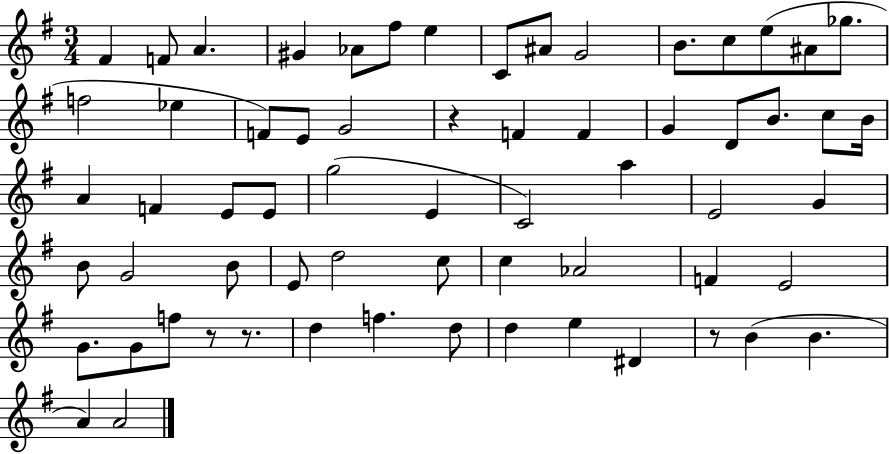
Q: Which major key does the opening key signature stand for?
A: G major